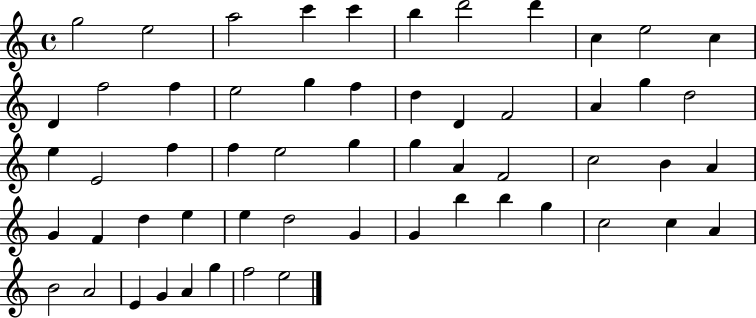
X:1
T:
M:C
L:1/8
K:C
g4 e4 | a4 c'2 c'2 | b2 d'4 d'2 | c2 e4 c2 |
D2 f4 f2 | e4 g2 f2 | d2 D2 F4 | A2 g2 d4 |
e2 E4 f2 | f2 e4 g2 | g2 A2 F4 | c4 B2 A2 |
G2 F2 d2 e2 | e2 d4 G2 | G2 b2 b2 g2 | c4 c2 A2 |
B4 A4 | E2 G2 A2 g2 | f4 e4 |]